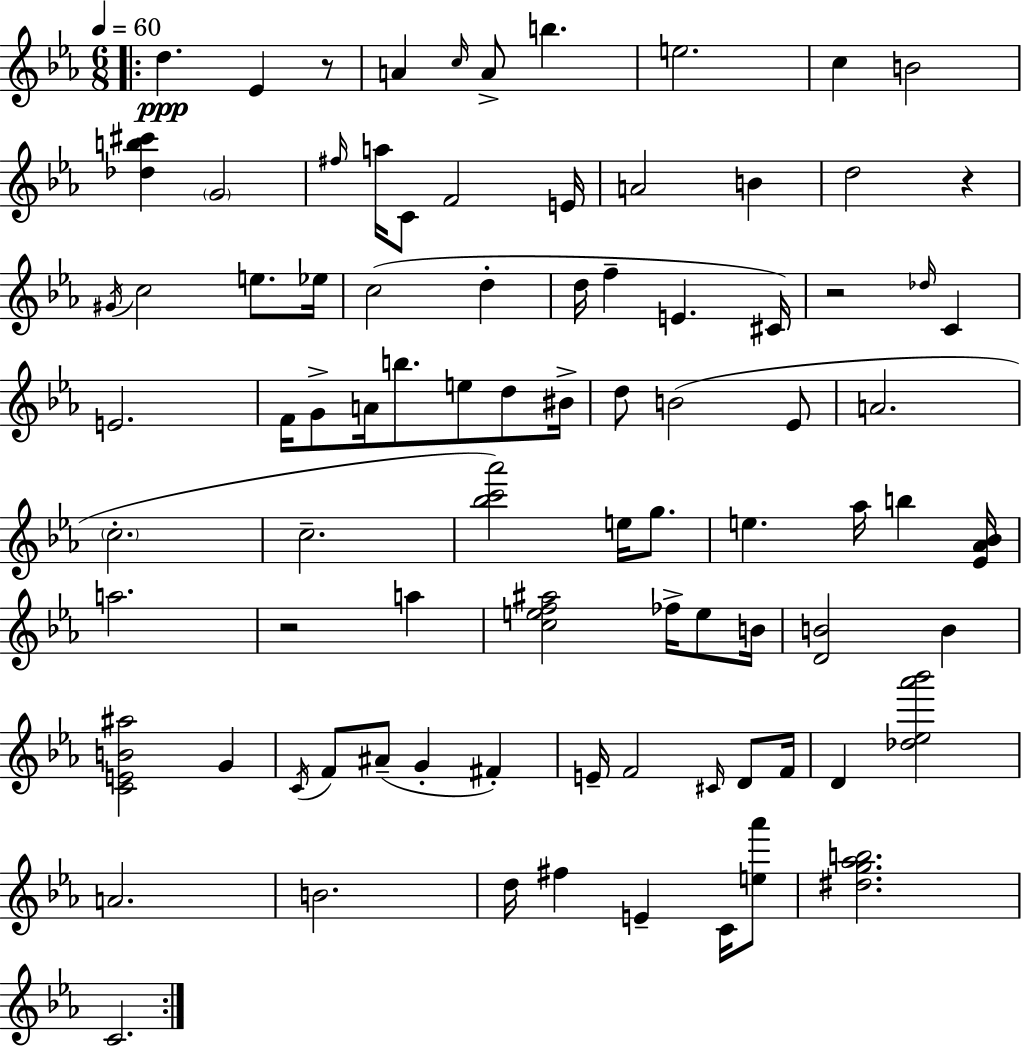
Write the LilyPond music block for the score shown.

{
  \clef treble
  \numericTimeSignature
  \time 6/8
  \key c \minor
  \tempo 4 = 60
  \repeat volta 2 { \bar ".|:" d''4.\ppp ees'4 r8 | a'4 \grace { c''16 } a'8-> b''4. | e''2. | c''4 b'2 | \break <des'' b'' cis'''>4 \parenthesize g'2 | \grace { fis''16 } a''16 c'8 f'2 e'16 | a'2 b'4 | d''2 r4 | \break \acciaccatura { gis'16 } c''2 e''8. ees''16 | c''2( d''4-. | d''16 f''4-- e'4. cis'16) | r2 \grace { des''16 } c'4 | \break e'2. | f'16 g'8-> a'16 b''8. e''8 d''8 bis'16-> | d''8 b'2( ees'8 | a'2. | \break \parenthesize c''2.-. | c''2.-- | <bes'' c''' aes'''>2) e''16 g''8. | e''4. aes''16 b''4 <ees' aes' bes'>16 | \break a''2. | r2 a''4 | <c'' e'' f'' ais''>2 fes''16-> e''8 b'16 | <d' b'>2 b'4 | \break <c' e' b' ais''>2 g'4 | \acciaccatura { c'16 } f'8 ais'8--( g'4-. fis'4-.) | e'16-- f'2 \grace { cis'16 } d'8 f'16 | d'4 <des'' ees'' aes''' bes'''>2 | \break a'2. | b'2. | d''16 fis''4 e'4-- c'16 <e'' aes'''>8 | <dis'' g'' aes'' b''>2. | \break c'2. | }
}